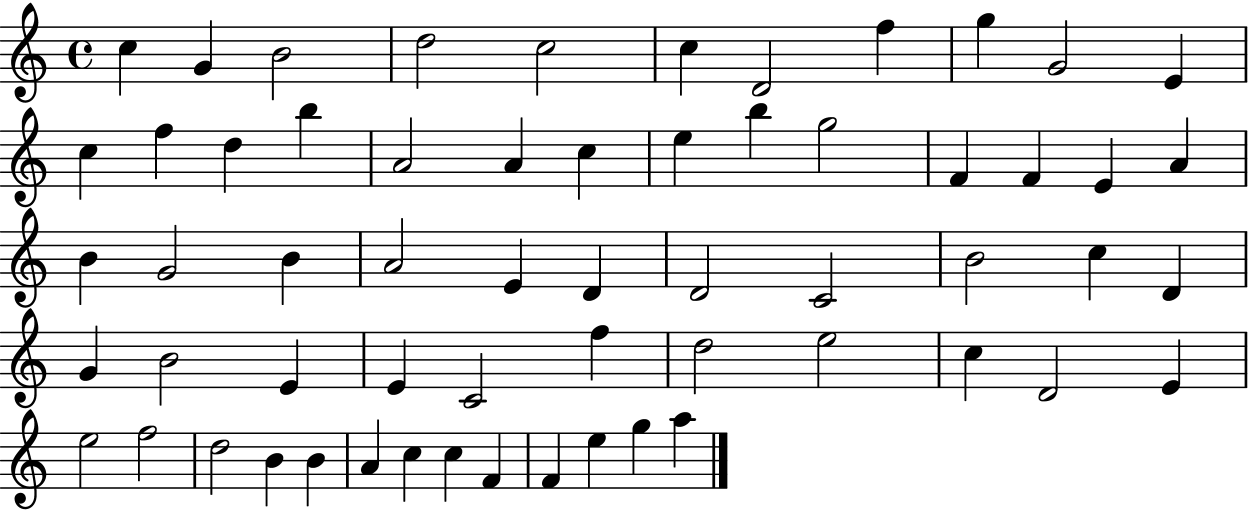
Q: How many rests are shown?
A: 0